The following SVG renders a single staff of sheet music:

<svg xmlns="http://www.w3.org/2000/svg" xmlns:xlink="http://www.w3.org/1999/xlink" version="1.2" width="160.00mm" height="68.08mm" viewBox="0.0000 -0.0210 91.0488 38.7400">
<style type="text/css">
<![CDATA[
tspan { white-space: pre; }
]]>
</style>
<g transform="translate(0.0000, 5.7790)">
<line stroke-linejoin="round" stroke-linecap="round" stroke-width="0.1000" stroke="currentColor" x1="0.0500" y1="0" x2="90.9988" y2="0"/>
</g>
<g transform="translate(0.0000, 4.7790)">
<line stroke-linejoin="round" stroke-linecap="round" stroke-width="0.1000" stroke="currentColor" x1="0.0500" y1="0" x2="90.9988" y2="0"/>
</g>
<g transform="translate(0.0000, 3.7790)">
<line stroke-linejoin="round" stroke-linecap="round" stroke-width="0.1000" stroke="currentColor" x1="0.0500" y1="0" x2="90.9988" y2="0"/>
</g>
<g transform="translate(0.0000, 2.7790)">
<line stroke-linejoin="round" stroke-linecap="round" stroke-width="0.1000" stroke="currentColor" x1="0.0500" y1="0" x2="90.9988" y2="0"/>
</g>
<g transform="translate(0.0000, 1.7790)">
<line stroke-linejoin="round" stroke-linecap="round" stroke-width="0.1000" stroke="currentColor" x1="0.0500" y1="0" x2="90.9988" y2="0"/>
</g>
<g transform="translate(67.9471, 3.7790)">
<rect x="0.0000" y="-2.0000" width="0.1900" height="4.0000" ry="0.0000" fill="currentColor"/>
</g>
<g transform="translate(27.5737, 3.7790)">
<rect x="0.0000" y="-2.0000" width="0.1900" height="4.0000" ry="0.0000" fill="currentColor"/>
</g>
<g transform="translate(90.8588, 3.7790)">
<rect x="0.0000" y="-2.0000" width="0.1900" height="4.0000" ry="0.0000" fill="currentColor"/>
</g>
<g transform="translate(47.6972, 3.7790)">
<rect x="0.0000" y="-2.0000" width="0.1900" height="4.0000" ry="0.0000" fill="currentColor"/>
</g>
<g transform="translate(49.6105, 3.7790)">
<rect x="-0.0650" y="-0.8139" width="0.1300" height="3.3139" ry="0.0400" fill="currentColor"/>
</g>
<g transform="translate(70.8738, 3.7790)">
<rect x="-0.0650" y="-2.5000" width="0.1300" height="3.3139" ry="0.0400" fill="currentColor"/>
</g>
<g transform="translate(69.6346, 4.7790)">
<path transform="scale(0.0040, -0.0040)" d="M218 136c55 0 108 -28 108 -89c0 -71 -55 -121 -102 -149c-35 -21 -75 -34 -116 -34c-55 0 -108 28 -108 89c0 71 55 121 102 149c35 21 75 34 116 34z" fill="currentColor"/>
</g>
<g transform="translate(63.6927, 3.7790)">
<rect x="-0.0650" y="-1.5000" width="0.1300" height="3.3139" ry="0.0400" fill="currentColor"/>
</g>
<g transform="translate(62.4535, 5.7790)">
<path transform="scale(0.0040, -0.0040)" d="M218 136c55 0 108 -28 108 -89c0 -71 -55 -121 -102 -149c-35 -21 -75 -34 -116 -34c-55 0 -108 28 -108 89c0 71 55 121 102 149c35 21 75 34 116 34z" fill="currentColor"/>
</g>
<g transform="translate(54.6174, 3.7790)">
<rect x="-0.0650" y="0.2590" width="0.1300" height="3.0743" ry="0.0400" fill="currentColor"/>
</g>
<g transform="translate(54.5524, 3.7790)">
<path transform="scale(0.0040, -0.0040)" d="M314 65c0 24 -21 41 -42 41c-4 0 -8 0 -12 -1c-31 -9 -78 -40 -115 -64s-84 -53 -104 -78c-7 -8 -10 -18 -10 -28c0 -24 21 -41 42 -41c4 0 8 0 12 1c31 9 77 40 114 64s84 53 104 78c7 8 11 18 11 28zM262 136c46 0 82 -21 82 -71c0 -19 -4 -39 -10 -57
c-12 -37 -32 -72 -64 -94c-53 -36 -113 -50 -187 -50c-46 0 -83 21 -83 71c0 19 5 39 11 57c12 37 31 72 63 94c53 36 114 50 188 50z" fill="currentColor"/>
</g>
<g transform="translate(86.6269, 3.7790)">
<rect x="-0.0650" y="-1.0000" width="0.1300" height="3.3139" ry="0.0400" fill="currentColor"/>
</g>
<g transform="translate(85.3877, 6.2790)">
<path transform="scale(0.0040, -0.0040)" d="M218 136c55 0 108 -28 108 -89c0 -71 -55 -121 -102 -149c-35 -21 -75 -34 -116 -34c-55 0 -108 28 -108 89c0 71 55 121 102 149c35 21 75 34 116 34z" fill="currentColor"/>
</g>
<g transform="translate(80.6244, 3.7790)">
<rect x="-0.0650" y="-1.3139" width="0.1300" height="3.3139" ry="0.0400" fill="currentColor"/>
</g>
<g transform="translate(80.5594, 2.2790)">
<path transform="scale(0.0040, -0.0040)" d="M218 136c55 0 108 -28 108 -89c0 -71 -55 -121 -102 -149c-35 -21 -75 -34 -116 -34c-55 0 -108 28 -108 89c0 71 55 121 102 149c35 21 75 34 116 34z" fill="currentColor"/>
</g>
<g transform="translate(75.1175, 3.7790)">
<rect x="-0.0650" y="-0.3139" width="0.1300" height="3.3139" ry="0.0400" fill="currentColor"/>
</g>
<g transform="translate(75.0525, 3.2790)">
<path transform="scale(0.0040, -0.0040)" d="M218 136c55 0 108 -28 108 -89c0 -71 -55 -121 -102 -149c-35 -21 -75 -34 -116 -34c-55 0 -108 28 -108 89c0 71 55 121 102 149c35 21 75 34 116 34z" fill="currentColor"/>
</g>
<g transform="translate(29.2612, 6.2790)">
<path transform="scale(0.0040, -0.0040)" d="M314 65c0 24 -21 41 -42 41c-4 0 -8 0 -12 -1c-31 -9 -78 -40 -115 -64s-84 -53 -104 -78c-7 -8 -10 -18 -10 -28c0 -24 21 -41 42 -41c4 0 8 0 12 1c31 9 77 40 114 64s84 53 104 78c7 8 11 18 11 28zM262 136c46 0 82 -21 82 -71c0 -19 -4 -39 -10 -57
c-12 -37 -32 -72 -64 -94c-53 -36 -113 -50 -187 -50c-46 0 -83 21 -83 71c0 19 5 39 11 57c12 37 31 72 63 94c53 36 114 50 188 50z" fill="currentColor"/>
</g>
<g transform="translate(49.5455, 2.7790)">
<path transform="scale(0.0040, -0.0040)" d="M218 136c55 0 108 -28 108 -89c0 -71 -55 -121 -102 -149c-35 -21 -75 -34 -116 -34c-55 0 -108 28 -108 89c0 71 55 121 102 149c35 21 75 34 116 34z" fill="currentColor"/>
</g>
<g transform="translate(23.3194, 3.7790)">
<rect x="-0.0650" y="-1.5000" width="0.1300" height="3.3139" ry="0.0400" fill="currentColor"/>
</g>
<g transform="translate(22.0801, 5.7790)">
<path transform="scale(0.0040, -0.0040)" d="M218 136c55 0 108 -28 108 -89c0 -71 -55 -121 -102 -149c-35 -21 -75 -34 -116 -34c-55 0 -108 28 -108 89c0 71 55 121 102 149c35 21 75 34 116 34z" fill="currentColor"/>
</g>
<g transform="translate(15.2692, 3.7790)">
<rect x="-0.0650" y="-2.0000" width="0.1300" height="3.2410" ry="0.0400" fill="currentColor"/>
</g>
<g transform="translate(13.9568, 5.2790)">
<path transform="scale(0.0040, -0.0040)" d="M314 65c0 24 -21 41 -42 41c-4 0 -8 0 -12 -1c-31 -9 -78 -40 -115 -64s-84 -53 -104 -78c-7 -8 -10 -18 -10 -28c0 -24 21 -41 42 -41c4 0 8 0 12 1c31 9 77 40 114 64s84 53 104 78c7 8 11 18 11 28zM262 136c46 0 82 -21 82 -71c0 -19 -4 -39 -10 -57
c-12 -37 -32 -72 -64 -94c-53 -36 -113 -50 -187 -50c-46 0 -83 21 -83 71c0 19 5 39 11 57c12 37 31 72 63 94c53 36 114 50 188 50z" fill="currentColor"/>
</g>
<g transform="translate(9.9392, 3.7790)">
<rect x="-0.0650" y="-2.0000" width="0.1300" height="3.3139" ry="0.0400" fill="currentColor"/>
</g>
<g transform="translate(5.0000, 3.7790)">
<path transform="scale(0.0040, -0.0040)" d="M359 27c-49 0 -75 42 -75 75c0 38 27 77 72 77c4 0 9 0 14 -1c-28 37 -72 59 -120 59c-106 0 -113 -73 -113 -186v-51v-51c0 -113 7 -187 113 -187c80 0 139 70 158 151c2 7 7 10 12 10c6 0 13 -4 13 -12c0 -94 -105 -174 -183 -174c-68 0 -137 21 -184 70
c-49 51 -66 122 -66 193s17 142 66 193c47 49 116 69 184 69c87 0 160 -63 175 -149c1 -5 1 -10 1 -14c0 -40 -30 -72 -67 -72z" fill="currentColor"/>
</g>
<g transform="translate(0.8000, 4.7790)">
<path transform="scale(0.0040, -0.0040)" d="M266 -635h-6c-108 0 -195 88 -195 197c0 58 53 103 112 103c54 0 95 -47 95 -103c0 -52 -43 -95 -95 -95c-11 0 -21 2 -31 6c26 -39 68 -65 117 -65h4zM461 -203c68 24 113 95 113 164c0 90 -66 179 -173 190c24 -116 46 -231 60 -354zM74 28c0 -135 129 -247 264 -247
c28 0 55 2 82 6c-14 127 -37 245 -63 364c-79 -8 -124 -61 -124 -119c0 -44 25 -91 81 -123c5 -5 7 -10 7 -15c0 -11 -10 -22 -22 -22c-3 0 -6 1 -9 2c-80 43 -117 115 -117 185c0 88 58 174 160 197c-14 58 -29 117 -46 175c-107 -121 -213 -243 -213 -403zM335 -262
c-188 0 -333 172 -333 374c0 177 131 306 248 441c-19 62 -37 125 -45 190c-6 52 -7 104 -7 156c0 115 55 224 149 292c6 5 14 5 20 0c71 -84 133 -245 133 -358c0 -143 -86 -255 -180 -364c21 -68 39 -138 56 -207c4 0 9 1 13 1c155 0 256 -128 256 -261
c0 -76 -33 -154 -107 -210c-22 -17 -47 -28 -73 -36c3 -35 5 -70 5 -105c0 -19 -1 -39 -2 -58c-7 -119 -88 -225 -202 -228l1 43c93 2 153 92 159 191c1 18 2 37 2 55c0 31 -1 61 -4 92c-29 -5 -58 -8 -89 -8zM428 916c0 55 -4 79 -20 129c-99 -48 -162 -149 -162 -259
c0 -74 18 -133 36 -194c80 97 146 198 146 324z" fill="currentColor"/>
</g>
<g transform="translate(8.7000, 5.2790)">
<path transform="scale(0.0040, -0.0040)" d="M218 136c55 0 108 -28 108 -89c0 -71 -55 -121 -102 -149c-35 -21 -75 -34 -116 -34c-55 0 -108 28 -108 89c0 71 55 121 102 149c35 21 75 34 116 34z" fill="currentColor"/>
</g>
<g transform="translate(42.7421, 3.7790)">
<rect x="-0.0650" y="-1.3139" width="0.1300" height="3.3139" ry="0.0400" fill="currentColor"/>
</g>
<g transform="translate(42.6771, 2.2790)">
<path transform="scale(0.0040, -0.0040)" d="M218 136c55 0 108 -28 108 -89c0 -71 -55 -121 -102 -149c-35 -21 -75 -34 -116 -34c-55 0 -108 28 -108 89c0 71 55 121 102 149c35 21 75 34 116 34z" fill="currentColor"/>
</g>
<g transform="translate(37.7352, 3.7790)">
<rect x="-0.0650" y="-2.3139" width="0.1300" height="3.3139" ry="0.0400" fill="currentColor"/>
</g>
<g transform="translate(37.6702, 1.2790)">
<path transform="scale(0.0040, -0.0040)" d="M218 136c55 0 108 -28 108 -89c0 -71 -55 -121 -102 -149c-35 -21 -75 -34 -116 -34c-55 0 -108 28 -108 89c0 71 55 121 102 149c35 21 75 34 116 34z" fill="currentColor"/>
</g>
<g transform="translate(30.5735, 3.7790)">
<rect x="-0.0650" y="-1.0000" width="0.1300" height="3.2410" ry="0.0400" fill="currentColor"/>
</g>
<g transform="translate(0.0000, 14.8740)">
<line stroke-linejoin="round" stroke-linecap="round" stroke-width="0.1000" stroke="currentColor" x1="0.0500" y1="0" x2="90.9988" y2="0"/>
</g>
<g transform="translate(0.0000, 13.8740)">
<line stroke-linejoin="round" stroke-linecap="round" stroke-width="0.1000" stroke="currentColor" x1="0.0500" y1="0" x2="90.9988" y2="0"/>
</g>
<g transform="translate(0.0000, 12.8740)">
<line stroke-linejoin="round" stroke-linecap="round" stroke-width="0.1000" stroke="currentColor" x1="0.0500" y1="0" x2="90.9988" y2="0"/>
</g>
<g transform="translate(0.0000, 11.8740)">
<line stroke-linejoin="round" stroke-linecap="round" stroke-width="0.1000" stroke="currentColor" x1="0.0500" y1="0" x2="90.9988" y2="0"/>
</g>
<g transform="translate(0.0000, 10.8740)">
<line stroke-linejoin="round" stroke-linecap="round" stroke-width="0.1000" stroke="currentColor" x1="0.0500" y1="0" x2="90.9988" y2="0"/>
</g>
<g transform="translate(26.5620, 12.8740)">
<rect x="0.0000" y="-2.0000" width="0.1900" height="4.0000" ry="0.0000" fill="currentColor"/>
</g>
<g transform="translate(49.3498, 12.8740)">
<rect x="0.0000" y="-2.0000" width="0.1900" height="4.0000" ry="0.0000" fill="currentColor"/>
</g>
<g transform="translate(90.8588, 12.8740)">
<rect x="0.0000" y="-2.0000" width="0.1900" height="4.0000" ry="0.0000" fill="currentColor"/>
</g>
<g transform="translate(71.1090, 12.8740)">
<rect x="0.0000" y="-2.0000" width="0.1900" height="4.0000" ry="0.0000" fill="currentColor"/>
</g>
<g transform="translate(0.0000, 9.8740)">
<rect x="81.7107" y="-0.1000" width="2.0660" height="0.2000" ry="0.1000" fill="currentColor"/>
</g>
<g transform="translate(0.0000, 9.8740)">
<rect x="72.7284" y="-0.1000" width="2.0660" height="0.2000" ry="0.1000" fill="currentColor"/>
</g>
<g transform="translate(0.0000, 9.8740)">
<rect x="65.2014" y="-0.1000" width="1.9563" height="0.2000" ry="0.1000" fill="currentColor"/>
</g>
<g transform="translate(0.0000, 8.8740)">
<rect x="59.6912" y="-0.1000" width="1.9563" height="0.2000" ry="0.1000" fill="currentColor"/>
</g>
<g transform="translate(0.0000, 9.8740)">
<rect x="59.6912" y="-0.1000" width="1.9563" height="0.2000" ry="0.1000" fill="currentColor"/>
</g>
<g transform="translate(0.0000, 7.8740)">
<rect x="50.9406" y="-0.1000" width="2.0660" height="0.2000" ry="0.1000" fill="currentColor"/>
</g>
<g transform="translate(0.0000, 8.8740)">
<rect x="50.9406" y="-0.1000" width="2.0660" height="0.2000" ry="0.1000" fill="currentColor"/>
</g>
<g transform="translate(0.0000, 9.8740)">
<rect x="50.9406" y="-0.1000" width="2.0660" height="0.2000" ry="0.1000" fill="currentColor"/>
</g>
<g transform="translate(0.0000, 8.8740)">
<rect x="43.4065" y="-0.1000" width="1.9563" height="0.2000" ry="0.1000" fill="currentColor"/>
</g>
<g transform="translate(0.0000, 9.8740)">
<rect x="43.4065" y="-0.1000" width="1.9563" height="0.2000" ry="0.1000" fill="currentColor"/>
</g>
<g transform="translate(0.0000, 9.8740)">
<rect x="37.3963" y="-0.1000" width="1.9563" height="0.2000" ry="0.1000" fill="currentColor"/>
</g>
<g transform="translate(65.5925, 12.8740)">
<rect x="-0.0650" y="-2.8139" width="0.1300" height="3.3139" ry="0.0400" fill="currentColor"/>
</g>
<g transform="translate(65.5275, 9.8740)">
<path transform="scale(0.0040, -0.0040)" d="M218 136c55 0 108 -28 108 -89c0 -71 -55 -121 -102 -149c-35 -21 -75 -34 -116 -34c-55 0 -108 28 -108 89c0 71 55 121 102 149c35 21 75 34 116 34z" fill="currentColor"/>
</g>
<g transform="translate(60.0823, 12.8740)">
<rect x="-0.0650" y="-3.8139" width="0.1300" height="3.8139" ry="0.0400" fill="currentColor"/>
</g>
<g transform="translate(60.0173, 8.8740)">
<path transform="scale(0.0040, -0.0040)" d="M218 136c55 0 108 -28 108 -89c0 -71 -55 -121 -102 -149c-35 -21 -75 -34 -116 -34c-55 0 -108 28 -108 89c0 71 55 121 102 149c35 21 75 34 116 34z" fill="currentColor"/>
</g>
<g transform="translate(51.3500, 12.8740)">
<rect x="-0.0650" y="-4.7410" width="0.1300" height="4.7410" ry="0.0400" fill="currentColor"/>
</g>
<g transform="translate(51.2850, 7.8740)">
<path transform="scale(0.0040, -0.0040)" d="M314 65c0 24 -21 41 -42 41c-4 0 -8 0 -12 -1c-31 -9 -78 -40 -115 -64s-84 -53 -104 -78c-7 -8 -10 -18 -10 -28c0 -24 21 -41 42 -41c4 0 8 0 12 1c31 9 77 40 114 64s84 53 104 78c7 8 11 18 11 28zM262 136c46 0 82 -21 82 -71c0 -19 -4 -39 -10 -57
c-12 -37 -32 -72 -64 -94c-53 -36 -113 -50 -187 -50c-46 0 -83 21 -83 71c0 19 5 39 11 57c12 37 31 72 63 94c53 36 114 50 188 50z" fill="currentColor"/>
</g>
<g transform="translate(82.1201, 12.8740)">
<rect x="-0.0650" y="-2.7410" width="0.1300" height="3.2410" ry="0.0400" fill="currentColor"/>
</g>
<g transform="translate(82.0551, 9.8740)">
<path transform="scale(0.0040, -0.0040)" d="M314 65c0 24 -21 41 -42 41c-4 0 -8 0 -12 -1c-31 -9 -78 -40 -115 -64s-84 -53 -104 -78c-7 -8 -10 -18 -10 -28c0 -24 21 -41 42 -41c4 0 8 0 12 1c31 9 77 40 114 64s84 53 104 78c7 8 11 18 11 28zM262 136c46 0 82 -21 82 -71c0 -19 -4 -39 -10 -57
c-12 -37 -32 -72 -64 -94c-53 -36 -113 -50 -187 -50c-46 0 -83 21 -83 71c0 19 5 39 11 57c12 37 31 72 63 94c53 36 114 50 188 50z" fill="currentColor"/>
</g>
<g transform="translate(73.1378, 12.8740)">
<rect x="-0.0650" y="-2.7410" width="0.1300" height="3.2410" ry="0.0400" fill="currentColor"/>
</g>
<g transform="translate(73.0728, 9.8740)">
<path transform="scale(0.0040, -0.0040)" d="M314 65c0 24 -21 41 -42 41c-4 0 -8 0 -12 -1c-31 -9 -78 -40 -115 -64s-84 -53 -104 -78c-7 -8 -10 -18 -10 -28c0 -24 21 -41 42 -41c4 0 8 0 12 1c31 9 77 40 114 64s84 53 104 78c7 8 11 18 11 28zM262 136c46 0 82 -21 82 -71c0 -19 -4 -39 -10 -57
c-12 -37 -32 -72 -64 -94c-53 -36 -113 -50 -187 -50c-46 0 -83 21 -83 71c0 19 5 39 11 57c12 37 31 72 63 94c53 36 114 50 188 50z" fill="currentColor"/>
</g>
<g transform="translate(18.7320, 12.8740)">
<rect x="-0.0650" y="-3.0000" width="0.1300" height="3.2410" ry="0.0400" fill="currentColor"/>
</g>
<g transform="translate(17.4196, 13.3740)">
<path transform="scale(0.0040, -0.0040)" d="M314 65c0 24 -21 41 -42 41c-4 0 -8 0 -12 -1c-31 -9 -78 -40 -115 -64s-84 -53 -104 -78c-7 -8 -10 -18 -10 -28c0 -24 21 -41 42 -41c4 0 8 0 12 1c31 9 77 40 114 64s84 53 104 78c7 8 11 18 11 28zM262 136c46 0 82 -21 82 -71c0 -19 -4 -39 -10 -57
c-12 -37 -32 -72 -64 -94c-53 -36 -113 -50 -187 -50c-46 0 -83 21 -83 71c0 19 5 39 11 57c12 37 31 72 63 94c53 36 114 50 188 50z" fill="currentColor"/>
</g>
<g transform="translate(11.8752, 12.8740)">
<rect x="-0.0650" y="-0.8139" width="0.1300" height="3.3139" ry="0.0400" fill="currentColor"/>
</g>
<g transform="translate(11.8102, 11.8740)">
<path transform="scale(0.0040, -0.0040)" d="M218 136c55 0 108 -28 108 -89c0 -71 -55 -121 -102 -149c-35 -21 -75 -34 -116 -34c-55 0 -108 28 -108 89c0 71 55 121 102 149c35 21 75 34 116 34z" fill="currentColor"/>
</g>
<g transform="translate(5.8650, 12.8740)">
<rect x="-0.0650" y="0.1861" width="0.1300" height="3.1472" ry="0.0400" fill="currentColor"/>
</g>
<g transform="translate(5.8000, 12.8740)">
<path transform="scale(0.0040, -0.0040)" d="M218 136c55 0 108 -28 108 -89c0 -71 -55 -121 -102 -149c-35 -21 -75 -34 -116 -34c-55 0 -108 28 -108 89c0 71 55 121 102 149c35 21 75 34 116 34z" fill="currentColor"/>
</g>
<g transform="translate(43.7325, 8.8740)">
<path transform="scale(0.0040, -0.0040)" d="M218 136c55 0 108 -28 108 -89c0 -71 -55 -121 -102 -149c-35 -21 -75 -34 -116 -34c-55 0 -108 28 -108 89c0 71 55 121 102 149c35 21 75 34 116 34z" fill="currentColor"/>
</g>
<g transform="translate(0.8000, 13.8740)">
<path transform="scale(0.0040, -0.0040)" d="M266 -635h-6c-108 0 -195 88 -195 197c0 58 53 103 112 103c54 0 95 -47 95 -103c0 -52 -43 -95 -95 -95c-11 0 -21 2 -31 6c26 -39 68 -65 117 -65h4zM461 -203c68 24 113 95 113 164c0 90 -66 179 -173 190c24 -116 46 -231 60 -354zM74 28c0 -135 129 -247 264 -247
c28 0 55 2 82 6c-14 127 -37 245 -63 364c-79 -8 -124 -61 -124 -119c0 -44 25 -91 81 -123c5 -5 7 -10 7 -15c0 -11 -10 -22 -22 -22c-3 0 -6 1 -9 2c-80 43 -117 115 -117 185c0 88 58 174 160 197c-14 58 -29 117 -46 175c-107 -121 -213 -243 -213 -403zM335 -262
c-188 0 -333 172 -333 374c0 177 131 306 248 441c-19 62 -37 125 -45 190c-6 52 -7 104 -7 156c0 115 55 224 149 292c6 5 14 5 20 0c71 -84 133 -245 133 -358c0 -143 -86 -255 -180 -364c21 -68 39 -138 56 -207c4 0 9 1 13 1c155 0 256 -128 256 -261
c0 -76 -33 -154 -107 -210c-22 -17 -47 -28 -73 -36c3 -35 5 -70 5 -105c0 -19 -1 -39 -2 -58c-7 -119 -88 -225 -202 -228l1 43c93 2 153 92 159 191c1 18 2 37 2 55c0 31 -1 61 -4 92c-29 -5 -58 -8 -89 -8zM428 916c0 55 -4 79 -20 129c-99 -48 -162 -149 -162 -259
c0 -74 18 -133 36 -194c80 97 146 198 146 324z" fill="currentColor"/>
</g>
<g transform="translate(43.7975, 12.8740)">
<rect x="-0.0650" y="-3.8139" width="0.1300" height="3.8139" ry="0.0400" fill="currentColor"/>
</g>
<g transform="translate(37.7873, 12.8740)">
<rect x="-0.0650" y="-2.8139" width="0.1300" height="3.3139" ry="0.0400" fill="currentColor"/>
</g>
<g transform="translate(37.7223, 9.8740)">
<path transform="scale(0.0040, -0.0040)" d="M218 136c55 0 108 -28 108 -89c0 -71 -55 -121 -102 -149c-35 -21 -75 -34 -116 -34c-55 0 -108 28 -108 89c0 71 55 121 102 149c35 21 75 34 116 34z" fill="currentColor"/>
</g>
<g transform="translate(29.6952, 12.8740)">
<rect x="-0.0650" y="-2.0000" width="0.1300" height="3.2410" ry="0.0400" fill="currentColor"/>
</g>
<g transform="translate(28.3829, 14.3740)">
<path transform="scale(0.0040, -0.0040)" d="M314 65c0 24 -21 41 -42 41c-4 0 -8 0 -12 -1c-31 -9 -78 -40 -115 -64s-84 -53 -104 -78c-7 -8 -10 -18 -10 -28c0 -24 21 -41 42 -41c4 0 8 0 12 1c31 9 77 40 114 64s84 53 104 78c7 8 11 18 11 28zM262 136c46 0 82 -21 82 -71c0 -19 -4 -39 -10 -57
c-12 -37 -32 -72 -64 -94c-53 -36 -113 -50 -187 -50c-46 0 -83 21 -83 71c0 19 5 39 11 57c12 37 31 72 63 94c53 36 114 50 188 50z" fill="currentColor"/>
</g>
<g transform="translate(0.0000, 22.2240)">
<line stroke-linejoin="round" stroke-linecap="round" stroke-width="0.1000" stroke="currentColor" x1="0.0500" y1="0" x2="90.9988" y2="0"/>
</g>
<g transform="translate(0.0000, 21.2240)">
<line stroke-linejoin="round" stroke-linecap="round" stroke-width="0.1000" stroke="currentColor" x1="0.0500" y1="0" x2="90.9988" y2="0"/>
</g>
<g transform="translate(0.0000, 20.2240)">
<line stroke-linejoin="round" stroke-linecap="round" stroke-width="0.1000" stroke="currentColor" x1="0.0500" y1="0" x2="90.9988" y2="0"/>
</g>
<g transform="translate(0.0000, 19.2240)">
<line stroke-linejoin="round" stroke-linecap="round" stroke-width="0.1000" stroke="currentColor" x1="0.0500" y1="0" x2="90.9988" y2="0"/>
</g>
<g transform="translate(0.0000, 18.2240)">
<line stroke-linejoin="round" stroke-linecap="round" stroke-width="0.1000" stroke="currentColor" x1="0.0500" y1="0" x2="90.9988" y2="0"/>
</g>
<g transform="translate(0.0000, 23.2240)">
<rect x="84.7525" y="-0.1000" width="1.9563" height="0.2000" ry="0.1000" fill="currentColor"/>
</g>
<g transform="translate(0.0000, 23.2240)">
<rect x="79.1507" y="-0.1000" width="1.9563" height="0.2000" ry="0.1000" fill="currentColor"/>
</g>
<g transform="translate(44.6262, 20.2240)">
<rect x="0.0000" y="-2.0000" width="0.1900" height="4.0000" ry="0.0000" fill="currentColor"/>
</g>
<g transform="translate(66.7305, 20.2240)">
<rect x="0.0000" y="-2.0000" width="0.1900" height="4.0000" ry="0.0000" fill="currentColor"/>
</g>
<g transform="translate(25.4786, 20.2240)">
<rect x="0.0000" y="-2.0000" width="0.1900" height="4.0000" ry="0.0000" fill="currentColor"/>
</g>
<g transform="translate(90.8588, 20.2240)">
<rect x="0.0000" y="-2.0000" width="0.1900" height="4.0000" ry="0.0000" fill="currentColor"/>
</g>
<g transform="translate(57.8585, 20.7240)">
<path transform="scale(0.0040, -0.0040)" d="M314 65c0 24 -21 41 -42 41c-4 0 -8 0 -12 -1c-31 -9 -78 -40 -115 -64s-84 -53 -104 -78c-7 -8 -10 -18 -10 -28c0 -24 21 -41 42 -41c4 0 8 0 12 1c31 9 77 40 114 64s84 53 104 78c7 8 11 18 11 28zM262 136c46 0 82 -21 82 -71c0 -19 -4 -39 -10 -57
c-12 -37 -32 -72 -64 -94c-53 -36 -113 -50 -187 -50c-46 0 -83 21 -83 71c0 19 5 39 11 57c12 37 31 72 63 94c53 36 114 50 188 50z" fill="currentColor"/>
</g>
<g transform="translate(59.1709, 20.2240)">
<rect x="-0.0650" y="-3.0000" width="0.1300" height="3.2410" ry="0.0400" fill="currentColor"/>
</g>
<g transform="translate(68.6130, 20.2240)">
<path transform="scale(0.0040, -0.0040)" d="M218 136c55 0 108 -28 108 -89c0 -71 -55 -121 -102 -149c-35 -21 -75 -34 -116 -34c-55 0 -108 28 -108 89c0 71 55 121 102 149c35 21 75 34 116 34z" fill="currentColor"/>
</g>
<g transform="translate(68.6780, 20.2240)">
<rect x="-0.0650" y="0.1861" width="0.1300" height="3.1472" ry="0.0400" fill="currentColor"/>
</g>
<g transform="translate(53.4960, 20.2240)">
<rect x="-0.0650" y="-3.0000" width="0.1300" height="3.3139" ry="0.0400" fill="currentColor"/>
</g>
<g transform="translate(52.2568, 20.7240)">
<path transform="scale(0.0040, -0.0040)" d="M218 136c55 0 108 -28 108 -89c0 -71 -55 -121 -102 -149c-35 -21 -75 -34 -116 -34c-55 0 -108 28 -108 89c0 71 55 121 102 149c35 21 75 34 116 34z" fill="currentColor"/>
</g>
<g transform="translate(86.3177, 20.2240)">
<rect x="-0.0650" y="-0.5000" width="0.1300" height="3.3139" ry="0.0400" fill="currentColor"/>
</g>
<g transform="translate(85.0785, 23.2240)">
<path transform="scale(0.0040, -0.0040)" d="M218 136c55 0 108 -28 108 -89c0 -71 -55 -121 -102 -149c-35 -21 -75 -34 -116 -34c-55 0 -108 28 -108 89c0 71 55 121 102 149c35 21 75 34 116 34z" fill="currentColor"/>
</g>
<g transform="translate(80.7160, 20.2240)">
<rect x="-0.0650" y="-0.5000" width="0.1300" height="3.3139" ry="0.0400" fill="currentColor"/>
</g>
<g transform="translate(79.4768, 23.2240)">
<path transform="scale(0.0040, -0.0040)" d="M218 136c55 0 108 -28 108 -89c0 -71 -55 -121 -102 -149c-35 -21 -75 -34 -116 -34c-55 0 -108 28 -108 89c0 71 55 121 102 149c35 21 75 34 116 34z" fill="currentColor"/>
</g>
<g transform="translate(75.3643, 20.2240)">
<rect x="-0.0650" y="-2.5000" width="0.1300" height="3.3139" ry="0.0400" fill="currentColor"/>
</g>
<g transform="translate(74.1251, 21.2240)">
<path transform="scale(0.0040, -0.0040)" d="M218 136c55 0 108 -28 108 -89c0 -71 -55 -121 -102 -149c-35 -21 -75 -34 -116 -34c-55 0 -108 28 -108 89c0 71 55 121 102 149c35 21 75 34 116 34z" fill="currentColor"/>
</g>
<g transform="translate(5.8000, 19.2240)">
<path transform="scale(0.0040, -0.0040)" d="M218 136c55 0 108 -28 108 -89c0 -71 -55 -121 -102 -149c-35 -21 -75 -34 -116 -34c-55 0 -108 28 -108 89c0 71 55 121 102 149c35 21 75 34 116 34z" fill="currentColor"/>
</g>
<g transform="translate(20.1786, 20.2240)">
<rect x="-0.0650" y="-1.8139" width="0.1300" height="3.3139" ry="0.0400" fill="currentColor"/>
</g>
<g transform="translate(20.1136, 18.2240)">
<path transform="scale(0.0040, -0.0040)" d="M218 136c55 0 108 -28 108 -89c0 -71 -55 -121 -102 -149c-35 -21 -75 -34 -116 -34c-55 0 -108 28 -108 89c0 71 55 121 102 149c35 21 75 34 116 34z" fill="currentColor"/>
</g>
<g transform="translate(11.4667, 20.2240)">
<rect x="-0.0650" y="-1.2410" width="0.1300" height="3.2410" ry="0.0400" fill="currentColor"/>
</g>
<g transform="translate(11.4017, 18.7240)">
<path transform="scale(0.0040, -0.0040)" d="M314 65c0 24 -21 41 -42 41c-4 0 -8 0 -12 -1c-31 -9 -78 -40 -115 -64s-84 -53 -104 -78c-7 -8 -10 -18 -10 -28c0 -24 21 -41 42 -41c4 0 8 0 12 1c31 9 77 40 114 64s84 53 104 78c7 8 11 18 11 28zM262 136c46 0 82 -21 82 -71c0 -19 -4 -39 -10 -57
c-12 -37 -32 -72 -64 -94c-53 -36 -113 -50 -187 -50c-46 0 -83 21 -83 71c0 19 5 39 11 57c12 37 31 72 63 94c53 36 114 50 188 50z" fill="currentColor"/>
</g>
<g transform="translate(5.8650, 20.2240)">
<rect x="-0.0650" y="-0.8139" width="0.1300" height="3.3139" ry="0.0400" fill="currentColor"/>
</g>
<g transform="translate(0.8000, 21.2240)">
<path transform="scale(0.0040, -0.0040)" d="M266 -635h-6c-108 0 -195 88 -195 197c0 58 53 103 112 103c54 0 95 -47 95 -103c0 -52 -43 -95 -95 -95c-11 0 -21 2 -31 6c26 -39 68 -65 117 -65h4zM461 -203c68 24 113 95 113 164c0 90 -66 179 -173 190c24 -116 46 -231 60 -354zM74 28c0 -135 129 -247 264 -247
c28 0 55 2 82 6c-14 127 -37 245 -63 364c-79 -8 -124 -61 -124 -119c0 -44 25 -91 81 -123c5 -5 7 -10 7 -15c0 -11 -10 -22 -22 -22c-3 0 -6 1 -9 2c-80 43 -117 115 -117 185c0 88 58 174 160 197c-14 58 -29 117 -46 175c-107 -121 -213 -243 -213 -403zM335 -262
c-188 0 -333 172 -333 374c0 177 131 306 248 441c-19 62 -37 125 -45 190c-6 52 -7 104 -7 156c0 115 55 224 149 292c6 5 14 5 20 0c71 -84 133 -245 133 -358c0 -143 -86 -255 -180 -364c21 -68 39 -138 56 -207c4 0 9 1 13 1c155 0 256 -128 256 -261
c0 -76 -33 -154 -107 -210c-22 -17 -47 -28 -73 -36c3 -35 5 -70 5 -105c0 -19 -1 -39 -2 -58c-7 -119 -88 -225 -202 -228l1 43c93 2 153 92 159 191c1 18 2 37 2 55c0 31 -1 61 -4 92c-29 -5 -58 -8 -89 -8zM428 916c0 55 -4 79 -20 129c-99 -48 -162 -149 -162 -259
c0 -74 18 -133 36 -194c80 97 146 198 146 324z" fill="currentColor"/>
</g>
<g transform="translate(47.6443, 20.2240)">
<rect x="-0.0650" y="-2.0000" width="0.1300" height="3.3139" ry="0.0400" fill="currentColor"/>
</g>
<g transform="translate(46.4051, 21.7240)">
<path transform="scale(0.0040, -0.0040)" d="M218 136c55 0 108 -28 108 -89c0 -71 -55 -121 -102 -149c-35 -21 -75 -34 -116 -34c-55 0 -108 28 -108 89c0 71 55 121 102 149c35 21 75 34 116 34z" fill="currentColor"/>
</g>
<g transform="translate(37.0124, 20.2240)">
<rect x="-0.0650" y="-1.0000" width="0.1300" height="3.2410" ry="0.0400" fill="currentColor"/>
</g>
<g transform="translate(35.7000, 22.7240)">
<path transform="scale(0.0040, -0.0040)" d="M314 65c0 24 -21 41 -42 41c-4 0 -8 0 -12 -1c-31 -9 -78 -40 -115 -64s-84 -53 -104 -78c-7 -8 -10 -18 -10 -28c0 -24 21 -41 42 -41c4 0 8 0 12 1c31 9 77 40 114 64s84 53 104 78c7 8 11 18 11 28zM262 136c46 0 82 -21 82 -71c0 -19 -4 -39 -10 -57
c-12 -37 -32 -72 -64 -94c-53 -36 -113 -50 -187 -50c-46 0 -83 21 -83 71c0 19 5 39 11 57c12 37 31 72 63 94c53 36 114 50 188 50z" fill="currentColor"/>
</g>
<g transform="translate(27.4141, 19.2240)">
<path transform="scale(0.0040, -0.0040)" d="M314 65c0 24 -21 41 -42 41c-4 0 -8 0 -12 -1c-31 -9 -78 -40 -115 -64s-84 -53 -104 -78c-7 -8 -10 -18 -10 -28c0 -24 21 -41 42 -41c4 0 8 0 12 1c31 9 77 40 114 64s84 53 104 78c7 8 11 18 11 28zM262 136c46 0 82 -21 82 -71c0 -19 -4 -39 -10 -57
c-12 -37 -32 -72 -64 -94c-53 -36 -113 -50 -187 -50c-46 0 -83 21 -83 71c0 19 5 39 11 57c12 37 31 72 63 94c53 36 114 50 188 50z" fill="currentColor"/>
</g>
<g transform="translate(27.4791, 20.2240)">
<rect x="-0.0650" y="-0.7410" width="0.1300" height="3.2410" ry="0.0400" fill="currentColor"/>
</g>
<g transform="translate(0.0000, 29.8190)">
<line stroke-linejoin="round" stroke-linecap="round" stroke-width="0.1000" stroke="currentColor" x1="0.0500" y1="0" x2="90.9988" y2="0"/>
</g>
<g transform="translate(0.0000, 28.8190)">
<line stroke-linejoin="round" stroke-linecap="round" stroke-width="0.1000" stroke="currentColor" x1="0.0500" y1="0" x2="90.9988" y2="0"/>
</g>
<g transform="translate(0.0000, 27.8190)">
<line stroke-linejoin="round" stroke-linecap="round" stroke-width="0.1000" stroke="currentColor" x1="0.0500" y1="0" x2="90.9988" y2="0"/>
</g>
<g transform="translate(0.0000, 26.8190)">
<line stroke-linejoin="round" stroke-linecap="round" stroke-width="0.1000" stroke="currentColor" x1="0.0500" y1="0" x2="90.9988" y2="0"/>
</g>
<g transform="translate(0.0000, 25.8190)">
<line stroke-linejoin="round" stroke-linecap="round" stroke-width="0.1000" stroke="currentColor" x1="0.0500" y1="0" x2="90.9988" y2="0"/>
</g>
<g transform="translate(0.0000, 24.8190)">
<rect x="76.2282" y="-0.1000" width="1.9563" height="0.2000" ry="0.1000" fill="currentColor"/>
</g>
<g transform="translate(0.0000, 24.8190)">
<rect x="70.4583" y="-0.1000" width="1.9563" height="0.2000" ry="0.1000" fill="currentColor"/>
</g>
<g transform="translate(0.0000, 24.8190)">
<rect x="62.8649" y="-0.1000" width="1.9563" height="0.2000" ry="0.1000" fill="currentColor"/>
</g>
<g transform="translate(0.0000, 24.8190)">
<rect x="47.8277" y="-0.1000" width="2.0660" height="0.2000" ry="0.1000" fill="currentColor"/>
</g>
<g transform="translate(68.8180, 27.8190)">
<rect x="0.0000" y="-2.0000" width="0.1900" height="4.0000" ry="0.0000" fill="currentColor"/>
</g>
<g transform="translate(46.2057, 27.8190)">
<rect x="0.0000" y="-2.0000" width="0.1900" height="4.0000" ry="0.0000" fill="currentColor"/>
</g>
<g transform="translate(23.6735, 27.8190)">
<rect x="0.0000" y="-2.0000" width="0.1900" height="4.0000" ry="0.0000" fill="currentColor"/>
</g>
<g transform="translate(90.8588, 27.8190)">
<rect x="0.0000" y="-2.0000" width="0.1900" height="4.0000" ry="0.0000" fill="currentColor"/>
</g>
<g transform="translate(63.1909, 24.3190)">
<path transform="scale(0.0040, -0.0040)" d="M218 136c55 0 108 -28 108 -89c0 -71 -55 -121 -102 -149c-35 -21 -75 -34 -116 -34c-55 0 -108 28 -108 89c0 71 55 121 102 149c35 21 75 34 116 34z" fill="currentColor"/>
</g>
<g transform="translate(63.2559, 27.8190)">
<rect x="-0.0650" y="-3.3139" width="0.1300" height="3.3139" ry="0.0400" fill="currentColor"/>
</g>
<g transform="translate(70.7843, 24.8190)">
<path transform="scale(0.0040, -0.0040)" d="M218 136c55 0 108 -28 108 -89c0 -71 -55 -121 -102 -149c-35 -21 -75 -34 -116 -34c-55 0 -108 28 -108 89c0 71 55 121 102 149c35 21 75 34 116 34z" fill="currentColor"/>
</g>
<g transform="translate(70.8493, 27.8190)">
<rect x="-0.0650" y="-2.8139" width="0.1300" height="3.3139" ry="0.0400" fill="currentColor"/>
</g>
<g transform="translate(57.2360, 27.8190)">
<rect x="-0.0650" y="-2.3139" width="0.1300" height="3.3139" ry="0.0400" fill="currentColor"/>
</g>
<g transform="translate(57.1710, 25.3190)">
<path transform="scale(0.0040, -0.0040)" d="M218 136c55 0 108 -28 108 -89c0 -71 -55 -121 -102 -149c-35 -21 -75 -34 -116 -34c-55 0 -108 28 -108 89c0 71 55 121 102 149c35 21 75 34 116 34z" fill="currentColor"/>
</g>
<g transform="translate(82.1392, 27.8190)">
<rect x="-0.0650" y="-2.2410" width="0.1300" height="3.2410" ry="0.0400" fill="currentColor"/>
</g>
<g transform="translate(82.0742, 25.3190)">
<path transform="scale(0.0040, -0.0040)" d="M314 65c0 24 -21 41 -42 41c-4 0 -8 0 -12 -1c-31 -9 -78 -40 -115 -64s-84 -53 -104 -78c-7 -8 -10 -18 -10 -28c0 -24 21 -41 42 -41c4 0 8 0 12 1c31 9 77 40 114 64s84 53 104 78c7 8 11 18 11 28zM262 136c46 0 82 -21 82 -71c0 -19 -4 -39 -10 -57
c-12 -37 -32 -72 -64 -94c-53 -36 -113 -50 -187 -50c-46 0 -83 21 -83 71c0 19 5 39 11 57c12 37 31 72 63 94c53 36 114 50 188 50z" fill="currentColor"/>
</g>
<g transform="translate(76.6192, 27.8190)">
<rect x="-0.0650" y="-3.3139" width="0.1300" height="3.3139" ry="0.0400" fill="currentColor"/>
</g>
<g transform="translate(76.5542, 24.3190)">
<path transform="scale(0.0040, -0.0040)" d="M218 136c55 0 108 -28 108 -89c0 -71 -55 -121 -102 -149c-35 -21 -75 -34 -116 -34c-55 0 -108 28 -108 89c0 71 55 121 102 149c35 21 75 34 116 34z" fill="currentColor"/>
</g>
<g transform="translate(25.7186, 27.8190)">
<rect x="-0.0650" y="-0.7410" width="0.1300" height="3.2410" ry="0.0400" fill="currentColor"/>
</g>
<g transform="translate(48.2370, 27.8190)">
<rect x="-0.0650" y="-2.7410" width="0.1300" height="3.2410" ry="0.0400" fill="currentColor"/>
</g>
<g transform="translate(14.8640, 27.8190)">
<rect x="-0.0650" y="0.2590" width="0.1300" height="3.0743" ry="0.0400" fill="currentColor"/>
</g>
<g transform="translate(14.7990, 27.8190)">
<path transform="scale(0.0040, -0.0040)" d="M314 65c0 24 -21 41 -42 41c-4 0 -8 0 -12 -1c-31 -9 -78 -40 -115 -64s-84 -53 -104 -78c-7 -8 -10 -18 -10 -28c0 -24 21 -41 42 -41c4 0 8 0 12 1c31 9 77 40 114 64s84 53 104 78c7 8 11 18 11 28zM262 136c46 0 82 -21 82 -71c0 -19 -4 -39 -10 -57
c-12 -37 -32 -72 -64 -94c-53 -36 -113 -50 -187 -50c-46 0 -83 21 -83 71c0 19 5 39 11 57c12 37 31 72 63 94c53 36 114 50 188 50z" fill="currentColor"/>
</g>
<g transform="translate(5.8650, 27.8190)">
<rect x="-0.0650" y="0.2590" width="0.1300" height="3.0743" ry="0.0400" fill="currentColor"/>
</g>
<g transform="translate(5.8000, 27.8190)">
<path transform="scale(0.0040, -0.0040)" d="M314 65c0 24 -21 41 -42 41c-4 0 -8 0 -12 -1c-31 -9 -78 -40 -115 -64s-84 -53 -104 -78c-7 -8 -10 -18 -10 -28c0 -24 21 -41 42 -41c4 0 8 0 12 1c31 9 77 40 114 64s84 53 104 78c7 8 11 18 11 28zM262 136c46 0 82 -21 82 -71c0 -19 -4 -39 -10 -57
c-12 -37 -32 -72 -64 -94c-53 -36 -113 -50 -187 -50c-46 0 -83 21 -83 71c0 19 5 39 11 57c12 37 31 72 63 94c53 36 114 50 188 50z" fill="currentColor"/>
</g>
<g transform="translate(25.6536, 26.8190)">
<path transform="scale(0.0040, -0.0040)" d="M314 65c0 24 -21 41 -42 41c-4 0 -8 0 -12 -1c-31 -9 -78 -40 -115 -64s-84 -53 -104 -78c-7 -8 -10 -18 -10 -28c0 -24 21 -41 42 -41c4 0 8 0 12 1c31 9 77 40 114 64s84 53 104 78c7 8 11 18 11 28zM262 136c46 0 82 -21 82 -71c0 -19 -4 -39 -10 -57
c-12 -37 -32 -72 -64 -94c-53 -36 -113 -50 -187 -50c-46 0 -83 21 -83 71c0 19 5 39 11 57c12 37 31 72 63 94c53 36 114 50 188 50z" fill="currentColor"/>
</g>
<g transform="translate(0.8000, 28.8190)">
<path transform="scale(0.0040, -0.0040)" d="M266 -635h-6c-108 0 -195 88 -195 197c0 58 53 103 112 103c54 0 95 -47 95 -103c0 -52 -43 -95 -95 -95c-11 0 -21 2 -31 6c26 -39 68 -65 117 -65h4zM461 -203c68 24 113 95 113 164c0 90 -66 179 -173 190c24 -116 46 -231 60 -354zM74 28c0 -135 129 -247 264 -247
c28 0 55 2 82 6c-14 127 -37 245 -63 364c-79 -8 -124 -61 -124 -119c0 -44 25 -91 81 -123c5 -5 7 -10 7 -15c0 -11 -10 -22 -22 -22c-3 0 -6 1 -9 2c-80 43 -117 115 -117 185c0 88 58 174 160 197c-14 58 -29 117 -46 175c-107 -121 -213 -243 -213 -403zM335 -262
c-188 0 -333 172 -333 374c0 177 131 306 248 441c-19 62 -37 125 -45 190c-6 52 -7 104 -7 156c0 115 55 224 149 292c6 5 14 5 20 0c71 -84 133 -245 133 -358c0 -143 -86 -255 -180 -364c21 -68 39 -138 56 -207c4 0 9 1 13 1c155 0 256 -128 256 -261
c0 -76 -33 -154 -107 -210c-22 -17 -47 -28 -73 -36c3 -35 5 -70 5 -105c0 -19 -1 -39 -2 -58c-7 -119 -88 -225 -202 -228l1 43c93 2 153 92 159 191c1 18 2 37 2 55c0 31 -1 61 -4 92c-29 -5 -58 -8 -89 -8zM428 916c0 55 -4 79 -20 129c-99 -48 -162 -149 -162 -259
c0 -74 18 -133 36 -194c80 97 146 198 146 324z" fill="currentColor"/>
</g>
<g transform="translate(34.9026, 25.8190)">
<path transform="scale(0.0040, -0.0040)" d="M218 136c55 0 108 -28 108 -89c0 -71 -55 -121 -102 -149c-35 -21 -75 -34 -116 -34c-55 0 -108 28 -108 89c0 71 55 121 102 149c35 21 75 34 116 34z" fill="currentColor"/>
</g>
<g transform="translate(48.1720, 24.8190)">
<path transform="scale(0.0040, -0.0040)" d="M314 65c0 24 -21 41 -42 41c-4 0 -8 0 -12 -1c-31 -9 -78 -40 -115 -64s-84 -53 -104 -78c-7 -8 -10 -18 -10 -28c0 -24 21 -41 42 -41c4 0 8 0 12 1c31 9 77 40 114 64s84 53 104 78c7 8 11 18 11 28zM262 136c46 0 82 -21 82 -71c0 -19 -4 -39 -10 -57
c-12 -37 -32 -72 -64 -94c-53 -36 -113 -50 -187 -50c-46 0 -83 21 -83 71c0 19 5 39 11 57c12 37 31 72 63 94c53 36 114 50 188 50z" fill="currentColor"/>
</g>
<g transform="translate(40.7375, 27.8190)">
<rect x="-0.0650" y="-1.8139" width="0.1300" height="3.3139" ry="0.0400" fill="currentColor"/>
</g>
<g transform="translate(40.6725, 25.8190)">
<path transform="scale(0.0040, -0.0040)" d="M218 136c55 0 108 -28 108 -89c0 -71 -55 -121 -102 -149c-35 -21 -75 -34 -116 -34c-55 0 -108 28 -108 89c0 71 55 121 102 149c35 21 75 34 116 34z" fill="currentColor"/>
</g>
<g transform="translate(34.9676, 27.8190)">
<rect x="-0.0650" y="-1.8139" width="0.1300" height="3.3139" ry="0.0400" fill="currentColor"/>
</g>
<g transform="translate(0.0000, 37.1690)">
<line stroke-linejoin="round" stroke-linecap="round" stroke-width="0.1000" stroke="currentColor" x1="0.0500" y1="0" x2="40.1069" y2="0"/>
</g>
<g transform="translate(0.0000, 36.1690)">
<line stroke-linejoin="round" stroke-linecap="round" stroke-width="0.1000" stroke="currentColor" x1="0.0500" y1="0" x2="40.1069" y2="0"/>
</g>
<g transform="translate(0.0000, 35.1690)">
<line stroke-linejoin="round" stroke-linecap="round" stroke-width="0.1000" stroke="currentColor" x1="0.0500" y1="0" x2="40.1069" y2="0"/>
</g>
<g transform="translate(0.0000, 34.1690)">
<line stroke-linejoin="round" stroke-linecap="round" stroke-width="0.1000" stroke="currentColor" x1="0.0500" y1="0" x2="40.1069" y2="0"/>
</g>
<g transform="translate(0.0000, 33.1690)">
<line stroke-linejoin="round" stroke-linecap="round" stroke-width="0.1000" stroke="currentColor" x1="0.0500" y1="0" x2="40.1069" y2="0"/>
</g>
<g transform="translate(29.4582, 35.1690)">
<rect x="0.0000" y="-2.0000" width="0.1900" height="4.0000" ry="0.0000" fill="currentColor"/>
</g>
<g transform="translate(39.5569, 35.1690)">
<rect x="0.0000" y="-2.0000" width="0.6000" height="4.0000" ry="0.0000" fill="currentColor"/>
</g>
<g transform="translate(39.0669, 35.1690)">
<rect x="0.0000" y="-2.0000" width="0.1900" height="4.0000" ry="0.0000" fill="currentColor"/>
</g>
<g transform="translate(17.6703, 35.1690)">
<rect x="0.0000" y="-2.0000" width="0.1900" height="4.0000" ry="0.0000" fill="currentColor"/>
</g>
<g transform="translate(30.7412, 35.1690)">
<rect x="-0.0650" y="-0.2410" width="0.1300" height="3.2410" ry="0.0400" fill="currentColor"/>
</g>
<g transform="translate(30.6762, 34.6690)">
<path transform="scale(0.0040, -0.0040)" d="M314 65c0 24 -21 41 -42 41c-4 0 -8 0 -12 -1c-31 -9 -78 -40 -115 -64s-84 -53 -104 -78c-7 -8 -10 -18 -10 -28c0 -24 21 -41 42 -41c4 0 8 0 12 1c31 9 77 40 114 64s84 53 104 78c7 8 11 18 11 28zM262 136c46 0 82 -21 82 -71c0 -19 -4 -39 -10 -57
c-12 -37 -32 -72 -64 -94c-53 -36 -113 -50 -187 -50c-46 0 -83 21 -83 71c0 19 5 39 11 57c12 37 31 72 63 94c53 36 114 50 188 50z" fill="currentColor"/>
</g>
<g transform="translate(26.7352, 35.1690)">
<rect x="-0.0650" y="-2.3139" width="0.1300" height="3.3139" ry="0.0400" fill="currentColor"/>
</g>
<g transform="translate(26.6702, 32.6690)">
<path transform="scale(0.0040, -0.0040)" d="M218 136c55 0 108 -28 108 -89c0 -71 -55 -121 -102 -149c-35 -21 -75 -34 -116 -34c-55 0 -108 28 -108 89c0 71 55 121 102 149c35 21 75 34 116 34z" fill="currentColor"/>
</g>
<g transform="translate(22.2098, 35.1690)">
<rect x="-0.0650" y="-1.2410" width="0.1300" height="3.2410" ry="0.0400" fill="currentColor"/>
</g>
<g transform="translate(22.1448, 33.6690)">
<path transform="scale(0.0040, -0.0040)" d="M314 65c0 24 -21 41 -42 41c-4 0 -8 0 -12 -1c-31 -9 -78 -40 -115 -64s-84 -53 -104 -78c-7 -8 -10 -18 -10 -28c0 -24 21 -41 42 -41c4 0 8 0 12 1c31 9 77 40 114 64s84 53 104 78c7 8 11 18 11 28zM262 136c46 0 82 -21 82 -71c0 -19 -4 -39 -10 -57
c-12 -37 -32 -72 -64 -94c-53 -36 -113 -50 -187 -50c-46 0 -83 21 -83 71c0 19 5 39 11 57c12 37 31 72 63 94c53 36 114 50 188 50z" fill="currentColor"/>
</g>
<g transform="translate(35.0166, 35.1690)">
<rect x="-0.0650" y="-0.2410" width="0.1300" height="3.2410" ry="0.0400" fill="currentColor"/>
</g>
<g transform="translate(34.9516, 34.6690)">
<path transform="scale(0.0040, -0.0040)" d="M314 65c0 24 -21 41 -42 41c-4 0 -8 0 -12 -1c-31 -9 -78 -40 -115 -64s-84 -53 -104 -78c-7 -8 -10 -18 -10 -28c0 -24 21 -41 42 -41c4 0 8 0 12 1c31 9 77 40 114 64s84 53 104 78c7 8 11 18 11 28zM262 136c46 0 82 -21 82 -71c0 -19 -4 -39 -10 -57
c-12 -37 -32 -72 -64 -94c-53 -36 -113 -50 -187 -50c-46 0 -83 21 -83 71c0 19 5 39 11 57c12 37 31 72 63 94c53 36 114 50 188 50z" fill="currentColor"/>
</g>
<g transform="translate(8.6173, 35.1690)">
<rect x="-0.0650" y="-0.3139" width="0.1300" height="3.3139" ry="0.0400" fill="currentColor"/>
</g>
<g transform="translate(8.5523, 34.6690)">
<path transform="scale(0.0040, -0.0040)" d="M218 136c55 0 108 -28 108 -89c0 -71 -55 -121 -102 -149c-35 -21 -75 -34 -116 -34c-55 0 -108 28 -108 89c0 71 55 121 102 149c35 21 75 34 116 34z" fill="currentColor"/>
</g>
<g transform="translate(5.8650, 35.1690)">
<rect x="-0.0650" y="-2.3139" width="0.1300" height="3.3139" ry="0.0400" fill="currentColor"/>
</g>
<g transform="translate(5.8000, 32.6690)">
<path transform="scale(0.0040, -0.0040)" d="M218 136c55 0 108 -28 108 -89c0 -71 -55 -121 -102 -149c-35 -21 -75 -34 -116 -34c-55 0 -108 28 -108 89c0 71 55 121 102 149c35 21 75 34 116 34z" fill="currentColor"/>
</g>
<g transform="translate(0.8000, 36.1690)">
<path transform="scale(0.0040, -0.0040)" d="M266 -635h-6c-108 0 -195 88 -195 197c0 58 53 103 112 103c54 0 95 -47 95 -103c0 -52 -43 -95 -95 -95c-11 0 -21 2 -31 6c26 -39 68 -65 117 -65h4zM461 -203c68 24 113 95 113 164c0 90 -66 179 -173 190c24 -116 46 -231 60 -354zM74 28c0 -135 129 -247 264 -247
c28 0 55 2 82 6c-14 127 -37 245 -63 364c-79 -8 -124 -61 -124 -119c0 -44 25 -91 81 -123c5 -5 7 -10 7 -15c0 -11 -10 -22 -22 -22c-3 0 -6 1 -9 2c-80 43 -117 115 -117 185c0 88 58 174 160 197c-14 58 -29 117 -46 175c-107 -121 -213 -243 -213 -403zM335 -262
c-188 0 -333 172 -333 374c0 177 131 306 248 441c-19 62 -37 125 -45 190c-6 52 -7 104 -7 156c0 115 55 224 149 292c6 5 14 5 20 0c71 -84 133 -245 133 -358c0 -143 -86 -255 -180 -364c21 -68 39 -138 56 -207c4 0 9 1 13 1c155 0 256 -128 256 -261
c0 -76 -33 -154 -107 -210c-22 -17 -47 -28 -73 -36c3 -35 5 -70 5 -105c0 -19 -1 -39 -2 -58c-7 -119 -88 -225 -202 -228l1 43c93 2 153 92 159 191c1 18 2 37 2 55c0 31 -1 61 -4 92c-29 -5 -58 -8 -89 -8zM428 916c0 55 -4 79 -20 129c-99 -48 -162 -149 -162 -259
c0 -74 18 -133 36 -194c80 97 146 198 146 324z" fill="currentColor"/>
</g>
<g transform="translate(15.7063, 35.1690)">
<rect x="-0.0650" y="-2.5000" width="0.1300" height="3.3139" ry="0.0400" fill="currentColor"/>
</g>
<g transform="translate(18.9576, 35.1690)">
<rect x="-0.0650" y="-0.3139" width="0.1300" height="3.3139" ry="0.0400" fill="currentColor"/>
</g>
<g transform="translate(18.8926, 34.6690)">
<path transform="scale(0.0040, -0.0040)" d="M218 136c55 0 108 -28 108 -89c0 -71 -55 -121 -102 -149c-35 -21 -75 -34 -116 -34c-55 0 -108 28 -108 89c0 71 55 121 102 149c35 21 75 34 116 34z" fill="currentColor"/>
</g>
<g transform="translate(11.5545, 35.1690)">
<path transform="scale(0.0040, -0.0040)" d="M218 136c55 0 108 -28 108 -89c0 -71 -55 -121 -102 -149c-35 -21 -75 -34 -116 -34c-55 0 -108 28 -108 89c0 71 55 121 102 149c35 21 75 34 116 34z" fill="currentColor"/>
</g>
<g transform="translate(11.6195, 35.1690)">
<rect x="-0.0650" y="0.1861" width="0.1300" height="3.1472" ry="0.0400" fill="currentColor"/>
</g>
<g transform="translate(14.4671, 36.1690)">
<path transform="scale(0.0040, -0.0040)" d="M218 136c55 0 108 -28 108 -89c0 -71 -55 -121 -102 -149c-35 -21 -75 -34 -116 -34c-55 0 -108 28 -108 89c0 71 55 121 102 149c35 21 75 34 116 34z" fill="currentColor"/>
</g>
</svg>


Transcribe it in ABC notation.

X:1
T:
M:C
L:1/8
K:C
F2 F4 E2 | D4 g2 e2 | d2 B4 E2 | G2 c2 e2 D2 |
B2 d2 A4 | F4 a2 c'2 | e'4 c'2 a2 | a4 a4 |
d2 e4 f2 | d4 D4 | F2 A2 A4 | B2 G2 C2 C2 |
B4 B4 | d4 f2 f2 | a4 g2 b2 | a2 b2 g4 |
g2 c2 B2 G2 | c2 e4 g2 | c4 c4 |]